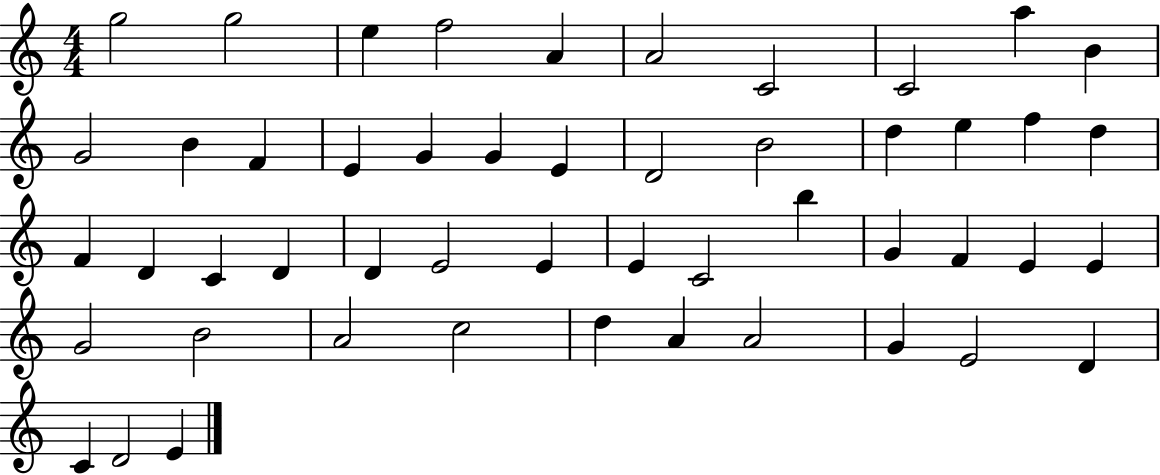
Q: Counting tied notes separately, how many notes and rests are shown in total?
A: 50